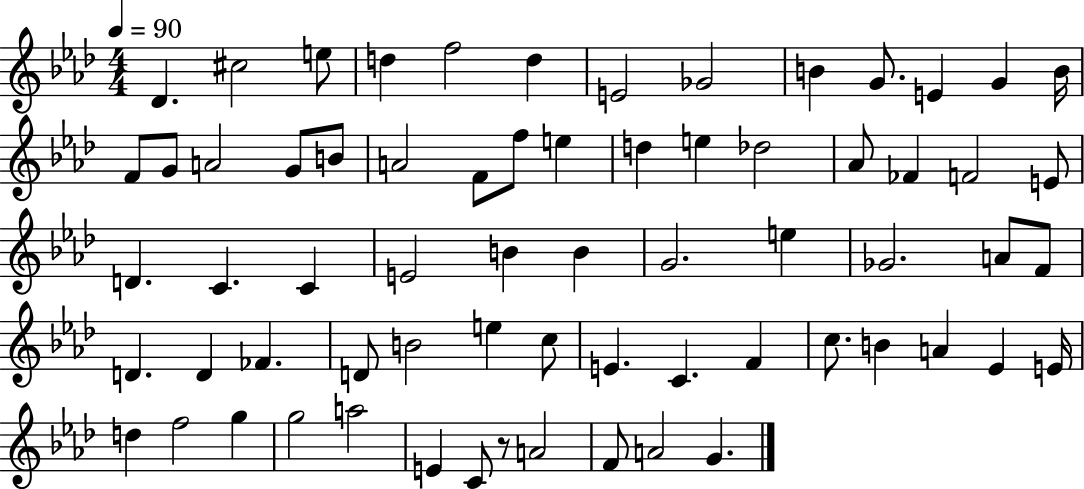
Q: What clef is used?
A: treble